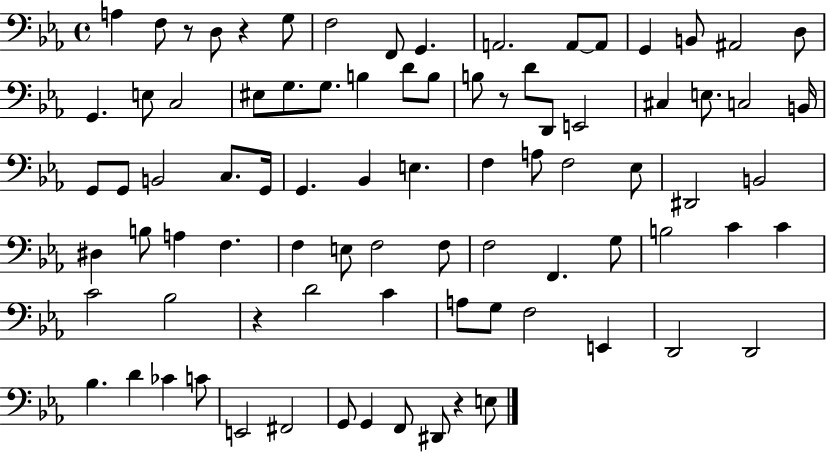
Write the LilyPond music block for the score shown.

{
  \clef bass
  \time 4/4
  \defaultTimeSignature
  \key ees \major
  a4 f8 r8 d8 r4 g8 | f2 f,8 g,4. | a,2. a,8~ a,8 | g,4 b,8 ais,2 d8 | \break g,4. e8 c2 | eis8 g8. g8. b4 d'8 b8 | b8 r8 d'8 d,8 e,2 | cis4 e8. c2 b,16 | \break g,8 g,8 b,2 c8. g,16 | g,4. bes,4 e4. | f4 a8 f2 ees8 | dis,2 b,2 | \break dis4 b8 a4 f4. | f4 e8 f2 f8 | f2 f,4. g8 | b2 c'4 c'4 | \break c'2 bes2 | r4 d'2 c'4 | a8 g8 f2 e,4 | d,2 d,2 | \break bes4. d'4 ces'4 c'8 | e,2 fis,2 | g,8 g,4 f,8 dis,8 r4 e8 | \bar "|."
}